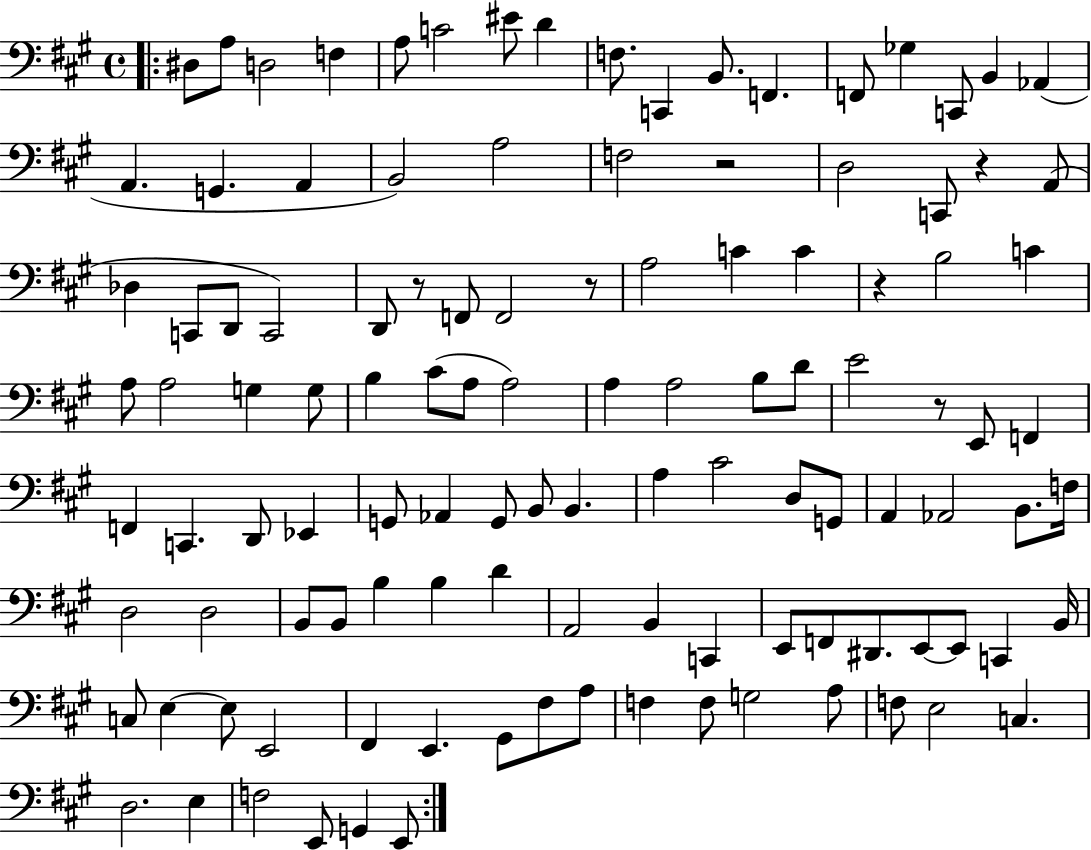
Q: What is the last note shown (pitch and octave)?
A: E2